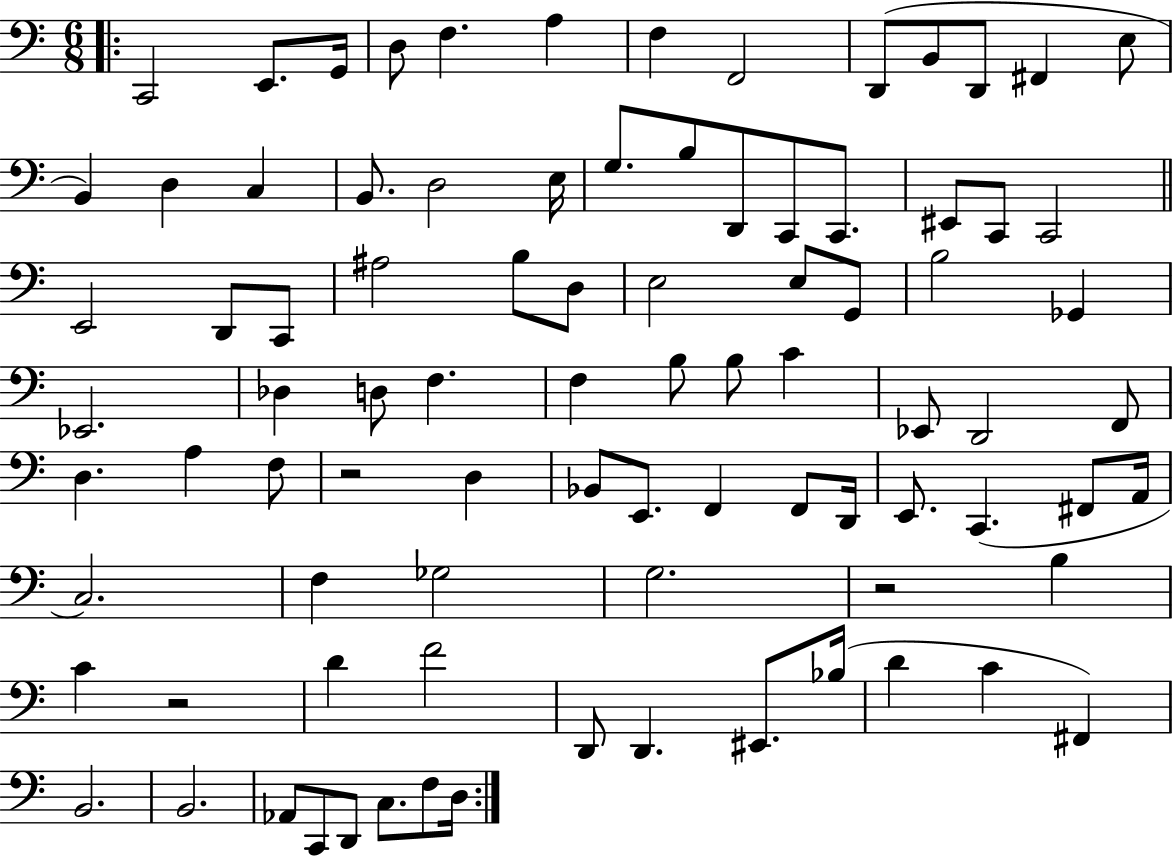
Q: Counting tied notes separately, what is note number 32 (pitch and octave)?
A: B3